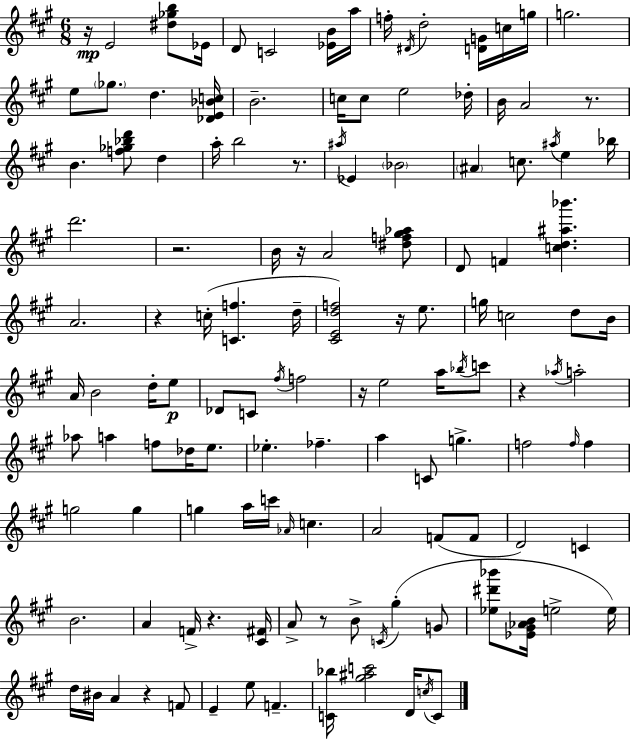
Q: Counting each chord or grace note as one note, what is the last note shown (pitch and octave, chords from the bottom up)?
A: C4